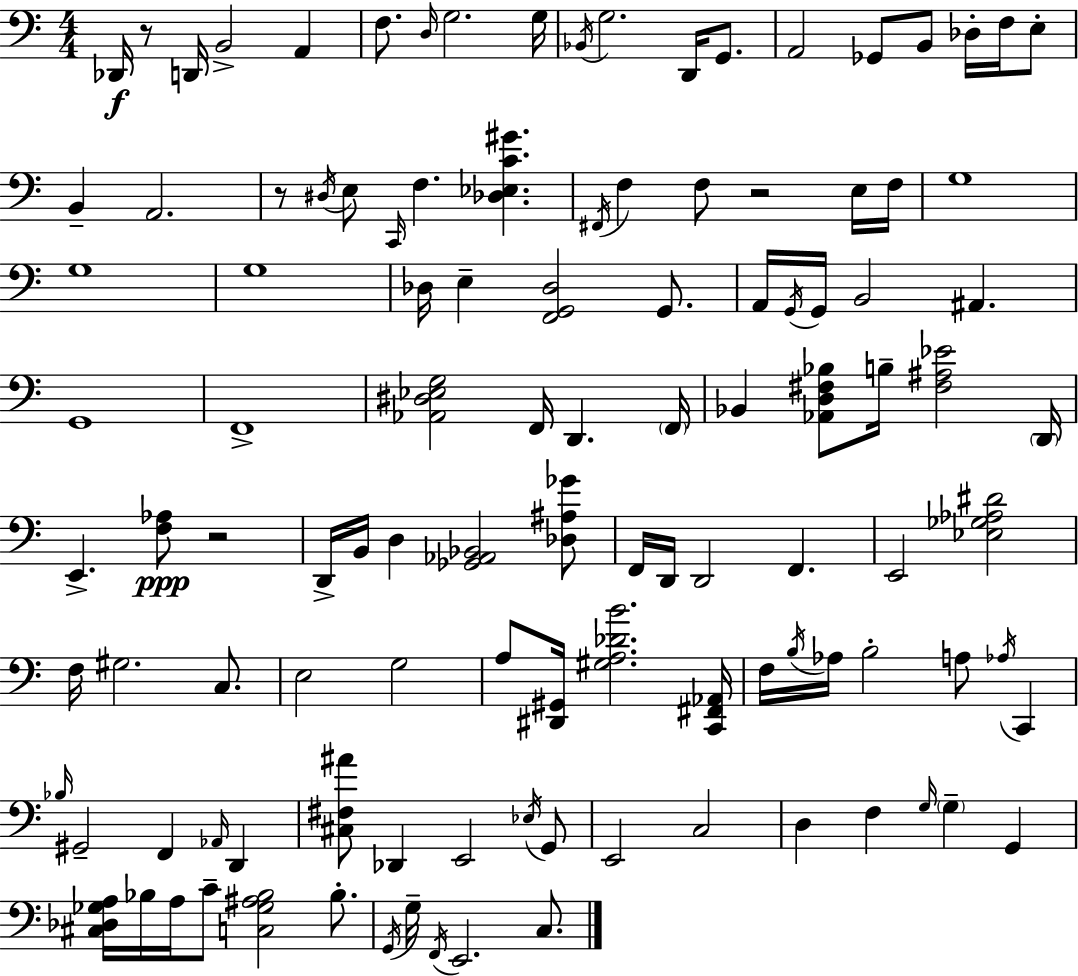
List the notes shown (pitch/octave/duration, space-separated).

Db2/s R/e D2/s B2/h A2/q F3/e. {D3/s} G3/h. G3/s {Bb2/s} G3/h. D2/s G2/e. A2/h Gb2/e B2/e Db3/s F3/s E3/e B2/q A2/h. R/e {D#3/s} E3/e {C2/s} F3/q. [Db3,Eb3,C4,G#4]/q. {F#2/s} F3/q F3/e R/h E3/s F3/s G3/w G3/w G3/w Db3/s E3/q [F2,G2,Db3]/h G2/e. A2/s {G2/s} G2/s B2/h A#2/q. G2/w F2/w [Ab2,D#3,Eb3,G3]/h F2/s D2/q. F2/s Bb2/q [Ab2,D3,F#3,Bb3]/e B3/s [F#3,A#3,Eb4]/h D2/s E2/q. [F3,Ab3]/e R/h D2/s B2/s D3/q [Gb2,Ab2,Bb2]/h [Db3,A#3,Gb4]/e F2/s D2/s D2/h F2/q. E2/h [Eb3,Gb3,Ab3,D#4]/h F3/s G#3/h. C3/e. E3/h G3/h A3/e [D#2,G#2]/s [G#3,A3,Db4,B4]/h. [C2,F#2,Ab2]/s F3/s {B3/s} Ab3/s B3/h A3/e {Ab3/s} C2/q {Bb3/s} G#2/h F2/q {Ab2/s} D2/q [C#3,F#3,A#4]/e Db2/q E2/h {Eb3/s} G2/e E2/h C3/h D3/q F3/q {G3/s} G3/q G2/q [C#3,Db3,Gb3,A3]/s Bb3/s A3/s C4/e [C3,Gb3,A#3,Bb3]/h Bb3/e. {G2/s} G3/s {F2/s} E2/h. C3/e.